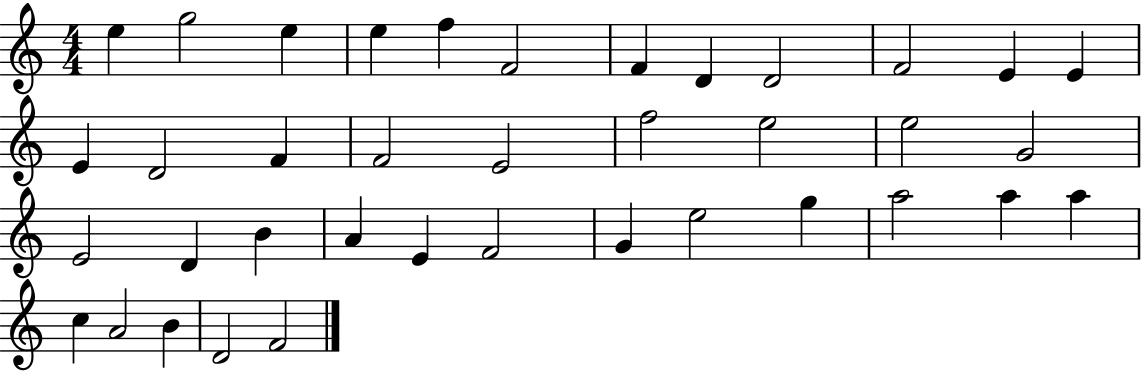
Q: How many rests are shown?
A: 0